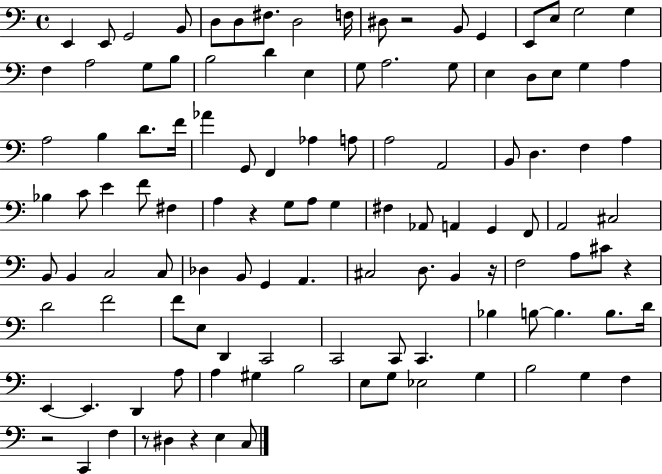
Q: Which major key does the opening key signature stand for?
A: C major